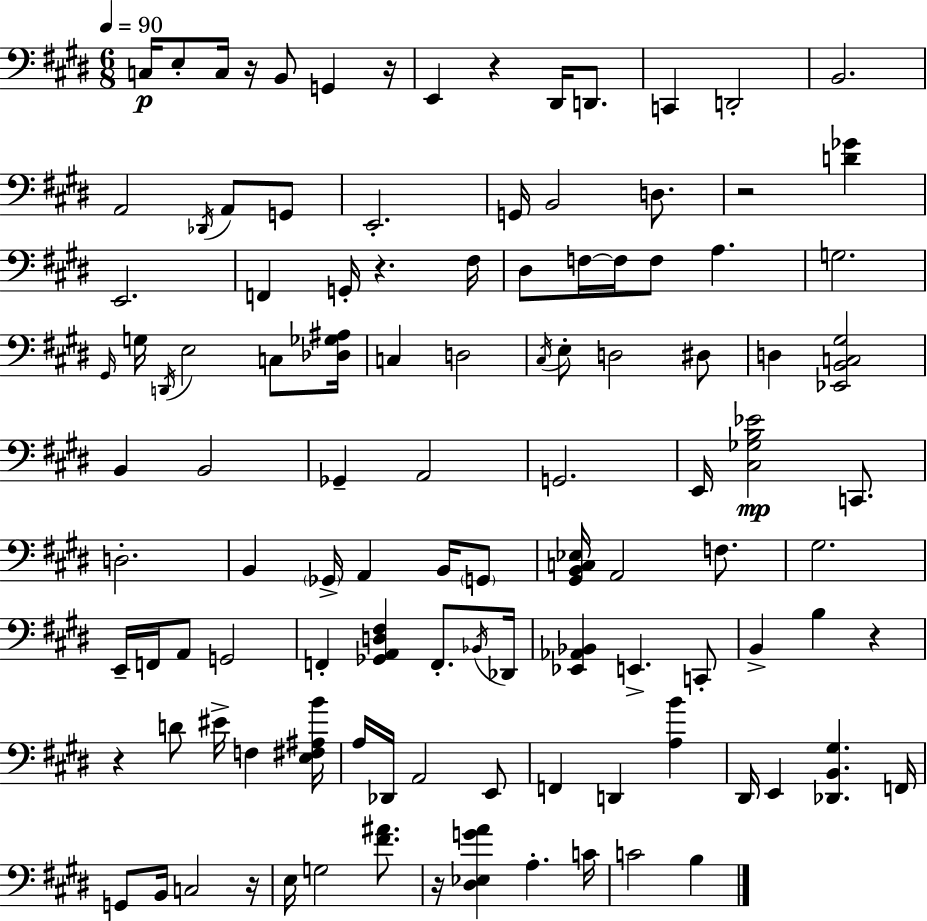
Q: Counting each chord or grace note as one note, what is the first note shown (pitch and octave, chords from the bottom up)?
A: C3